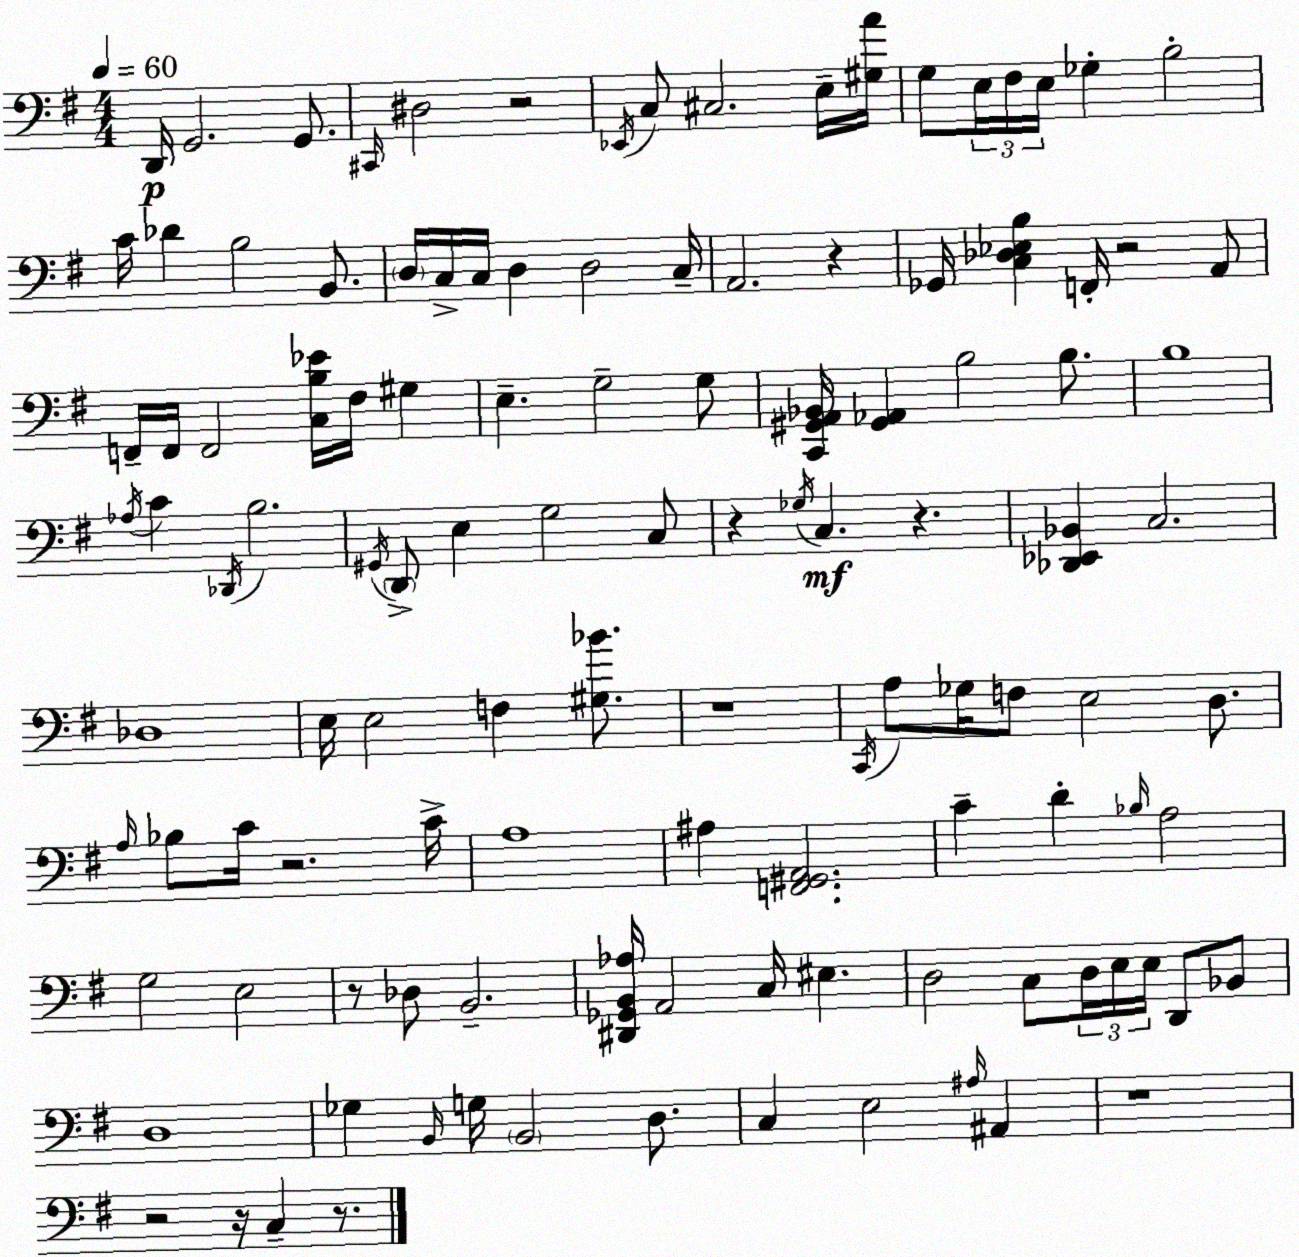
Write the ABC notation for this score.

X:1
T:
M:4/4
L:1/8
Q:1/4=60
K:G clef=bass
!p!D,,/2 G,,6 G,,3/2 | {^C,,/2} ^D,4 z4 | {/_E,,/2} C, ^C,6 !tenuto!=E,/2 [^G,A]/2 | G, (3E,/2 F,/2 E,/2 ._G,2 .B,4 |
C/2 _D2 B,4 B,,3/2 | D,/2 !accent!C,/2 C,/2 D,2 D,4 !tenuto!C,/2 | A,,6 z2 | _G,,/2 [C,_D,_E,B,]2 .=F,,/2 z4 A,, |
!tenuto!=F,,/2 =F,,/2 =F,,4 [C,B,_E]/2 ^F,/2 ^G,2 | !tenuto!E,3 !tenuto!G,4 G, | [C,,^G,,A,,_B,,]/2 [^G,,_A,,]2 =B,4 =B,3/2 | B,8 |
{/_A,/2} C2 {/_D,,/2} B,6 | {/^G,,/2} !accent!D,, E,2 =G,4 C, | z2 {/_G,/2} !mf!C,3 z3 | [_D,,_E,,_B,,]2 C,6 |
_D,8 | E,/2 E,4 =F,2 [^G,_B]3/2 | z8 | {/C,,/2} A, _G,/2 =F, E,4 D,3/2 |
{A,/2} _B, C/2 z6 !accent!C/2 | A,8 | ^A,2 [=F,,^G,,=A,,]6 | !tenuto!C2 .D2 {_B,/2} A,4 |
G,4 E,4 | z _D, !tenuto!B,,6 | [^D,,_G,,B,,_A,]/2 =A,,4 C,/2 ^E,3 | D,4 C, (3D,/2 E,/2 E,/2 D,, _B,, |
D,8 | _G,2 {B,,/2} =G,/2 B,,4 D,3/2 | C,2 E,4 {^A,/2} ^A,,2 | z8 |
z4 z/2 !tenuto!C,2 z3/2 |]